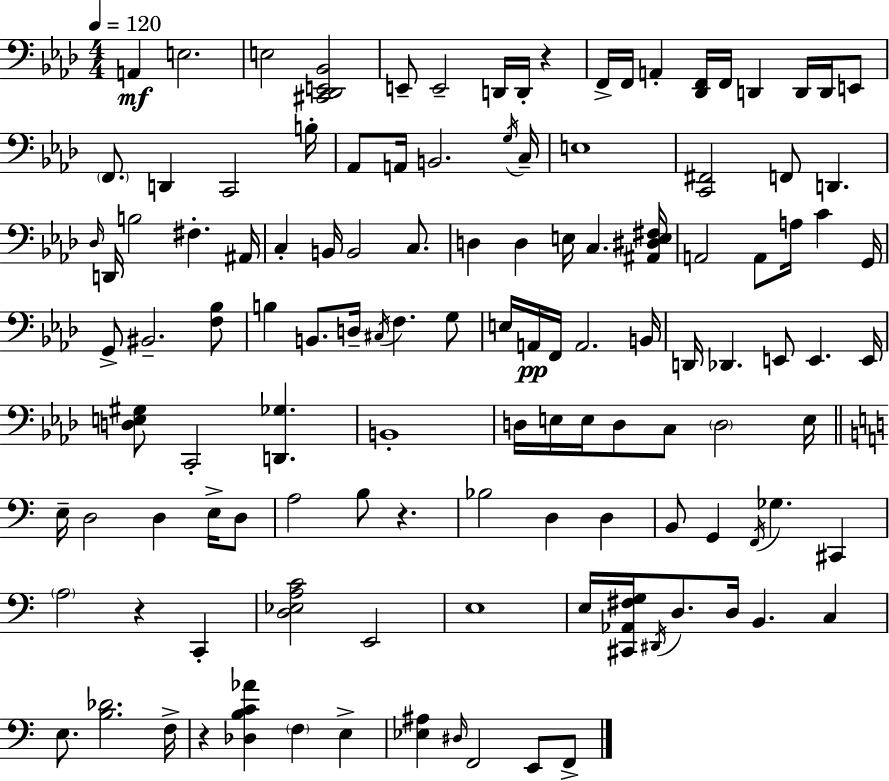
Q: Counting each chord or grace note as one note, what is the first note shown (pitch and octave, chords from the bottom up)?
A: A2